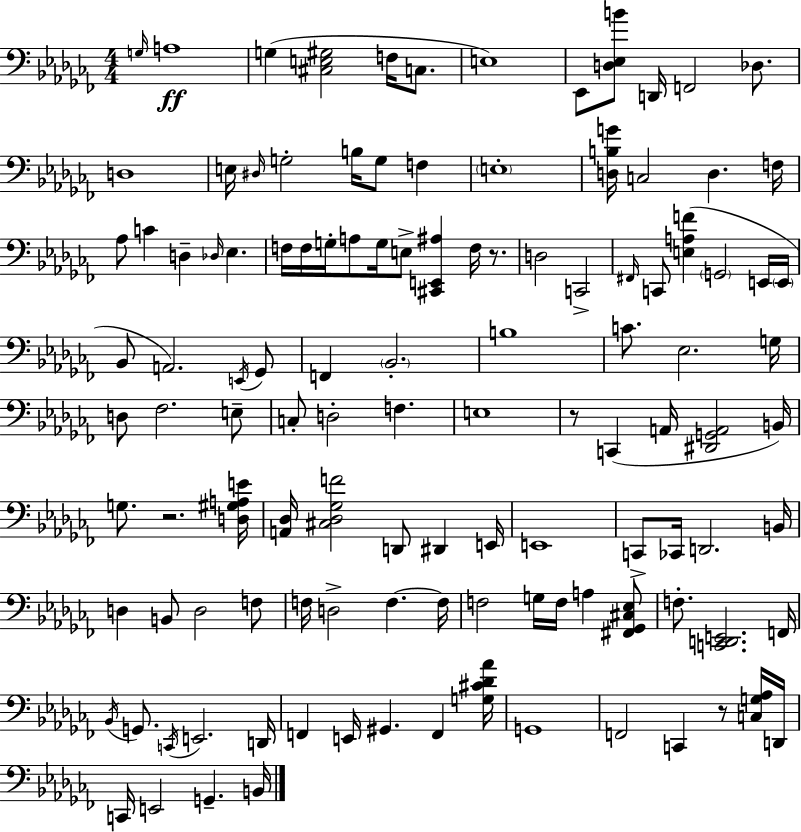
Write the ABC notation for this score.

X:1
T:
M:4/4
L:1/8
K:Abm clef=bass
{=G,/2} !ff!=A,8 | (=G,2 [^C,=E,^G,]4 =F,/2 =C,3/2 | =E,8) | E,, [=D,E,=B] =D,,/2 =F,,4 _D,3/2 |
=D,8 | =E,/2 {^D,/2} .=G,4 =B,/2 =G, =F,2 | .=E,8 | [=D,=B,=G]/2 =C,4 =D,3 =F,/2 |
A, =C2 !tenuto!=D,2 {_D,/2} E,3 | =F,/2 =F,/2 .=G,/2 =A, =G,/2 !accent!=E, [^C,,=E,,^A,]2 =F,/2 z3/2 | =D,4 !accent!=C,,4 | {^F,,/2} =C,, ([=E,=A,=F]2 =G,,4 =E,,/2 =E,,/2 |
B,, =A,,6) {/=E,,/2} G,, | =F,,2 .B,,6 | =B,8 | =C3/2 E,6 =G,/2 |
=D, F,6 !tenuto!=E, | .=C, .=D,4 =F,3 | =E,8 | z (=C,,2 =A,,/2 [^D,,=G,,=A,,]4 =B,,/2) |
=G,3/2 z6 [=D,^G,=A,=E]/2 | [=A,,D,]/2 [^C,D,G,=F]4 =D,, ^D,,2 =E,,/2 | =E,,8 | !accent!=C,, _C,,/2 =D,,6 =B,,/2 |
=D,2 =B,, =D,4 =F, | =F,/2 !accent!=D,4 =F,3- =F,/2 | =F,4 =G,/2 =F,/2 =A,2 [^F,,_G,,^C,E,] | .=F,3/2 [=C,,=D,,=E,,]6 =F,,/2 |
{/B,,/2} =G,,3/2 {/=C,,/2} =E,,6 =D,,/2 | =F,,2 =E,,/2 ^G,,3 =F,,2 [=G,^CDA]/2 | =G,,8 | =F,,4 =C,,2 z [=C,=G,A,]/2 =D,,/2 |
=C,,/2 =E,,4 !tenuto!=G,,3 =B,,/2 |]